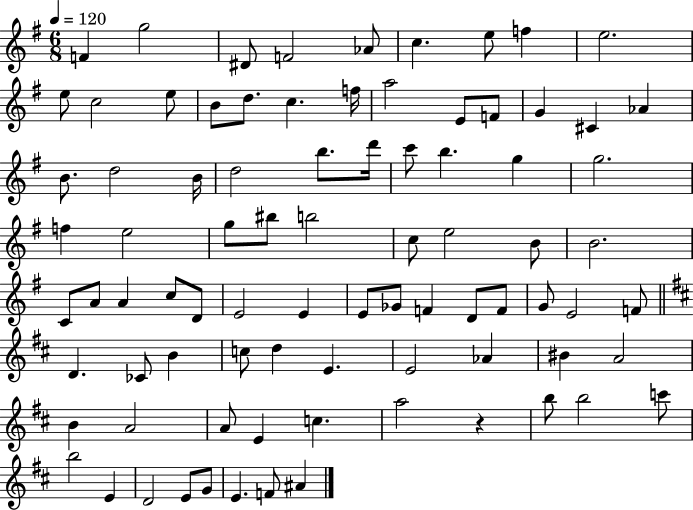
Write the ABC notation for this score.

X:1
T:
M:6/8
L:1/8
Q:1/4=120
K:G
=F2 g4 | ^D =F4 _A | c3 e =f2 | e6 |
e c4 e | B d3/2 c3 =f/2 | a4 E =F | G2 ^C2 _A2 |
B3/2 d4 B/2 | d4 b3/2 d'/2 | c' b3 g2 | g6 |
=f2 e4 | g ^b =b4 | c e4 B | B6 |
C A A2 c D | E4 E2 | E _G =F2 D =F | G E4 =F ||
K:Bm
D3 _C B2 | =c d2 E3 | E4 _A2 | ^B2 A4 |
B2 A4 | A E2 =c3 | a4 z2 | b b4 =c' |
b4 E2 | D4 E G | E3 =F ^A2 |]